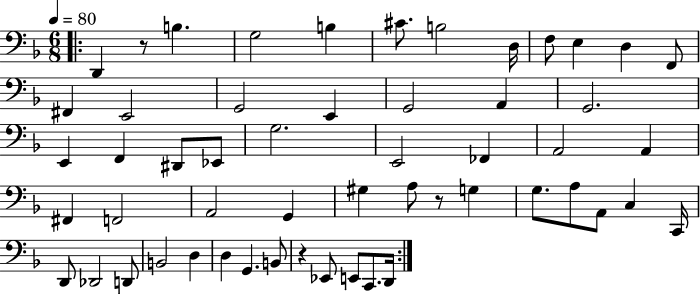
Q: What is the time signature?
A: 6/8